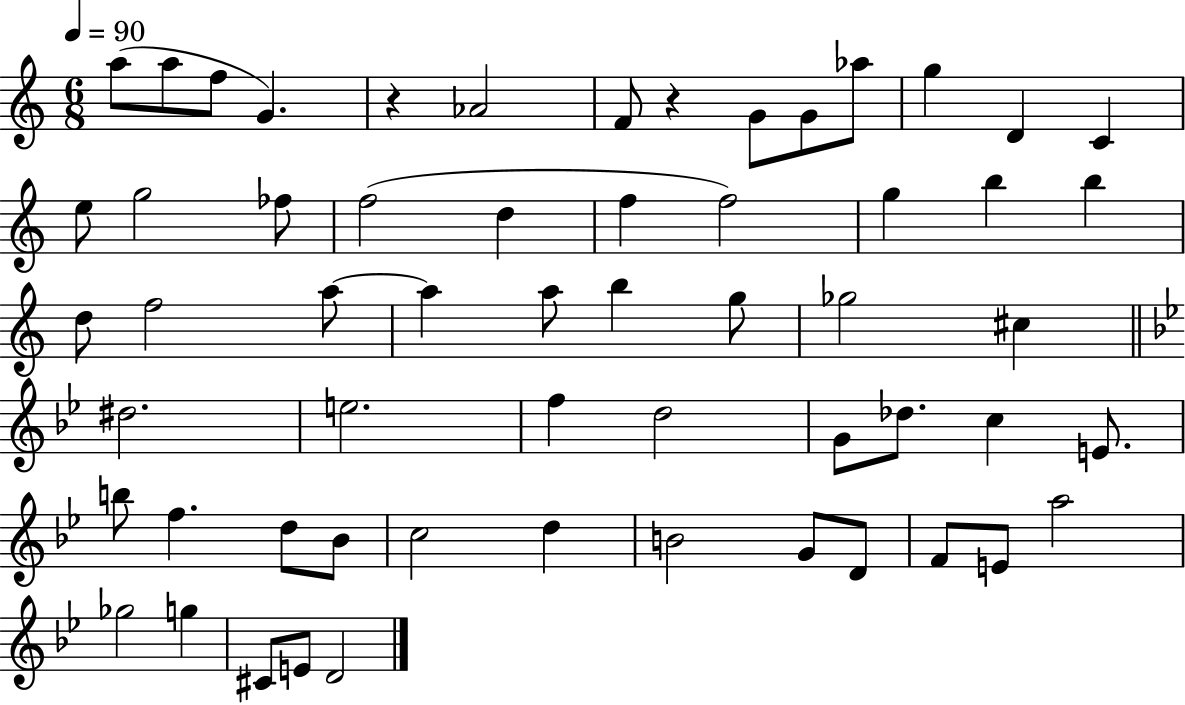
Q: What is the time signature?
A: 6/8